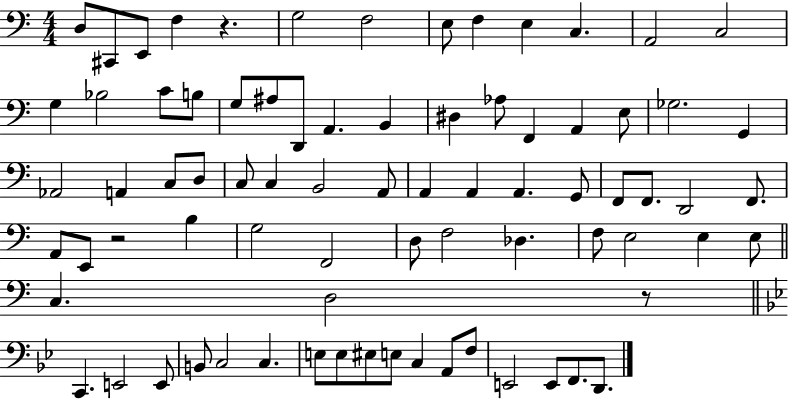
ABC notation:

X:1
T:
M:4/4
L:1/8
K:C clef=bass
D, ^C,, E,, F,2 z3 | G,4 F,4 | E, F,2 E,2 C,3 | A,,4 C,4 |
G,2 _B,4 C =B, | G, ^A, D,, =A,,3 B,,2 | ^D,2 _A, F,,2 =A,,2 E, | _G,6 =G,,2 |
_A,,4 =A,,2 C, D, | C, C,2 B,,4 A,, | A,,2 A,,2 A,,3 G,, | F,, F,,3/2 D,,4 F,,3/2 |
A,, E,, z4 B,2 | G,4 F,,4 | D, F,4 _D,3 | F, E,4 E,2 E, ||
K:Am clef=bass
C,3 D,4 z ||
K:Bb clef=bass
C,,3 =E,,4 =E,, | =B,, C,4 C,3 | =E, =E, ^E, =E, C,2 A,, F, | =E,,4 =E,, F,,3/2 D,,3/2 |]